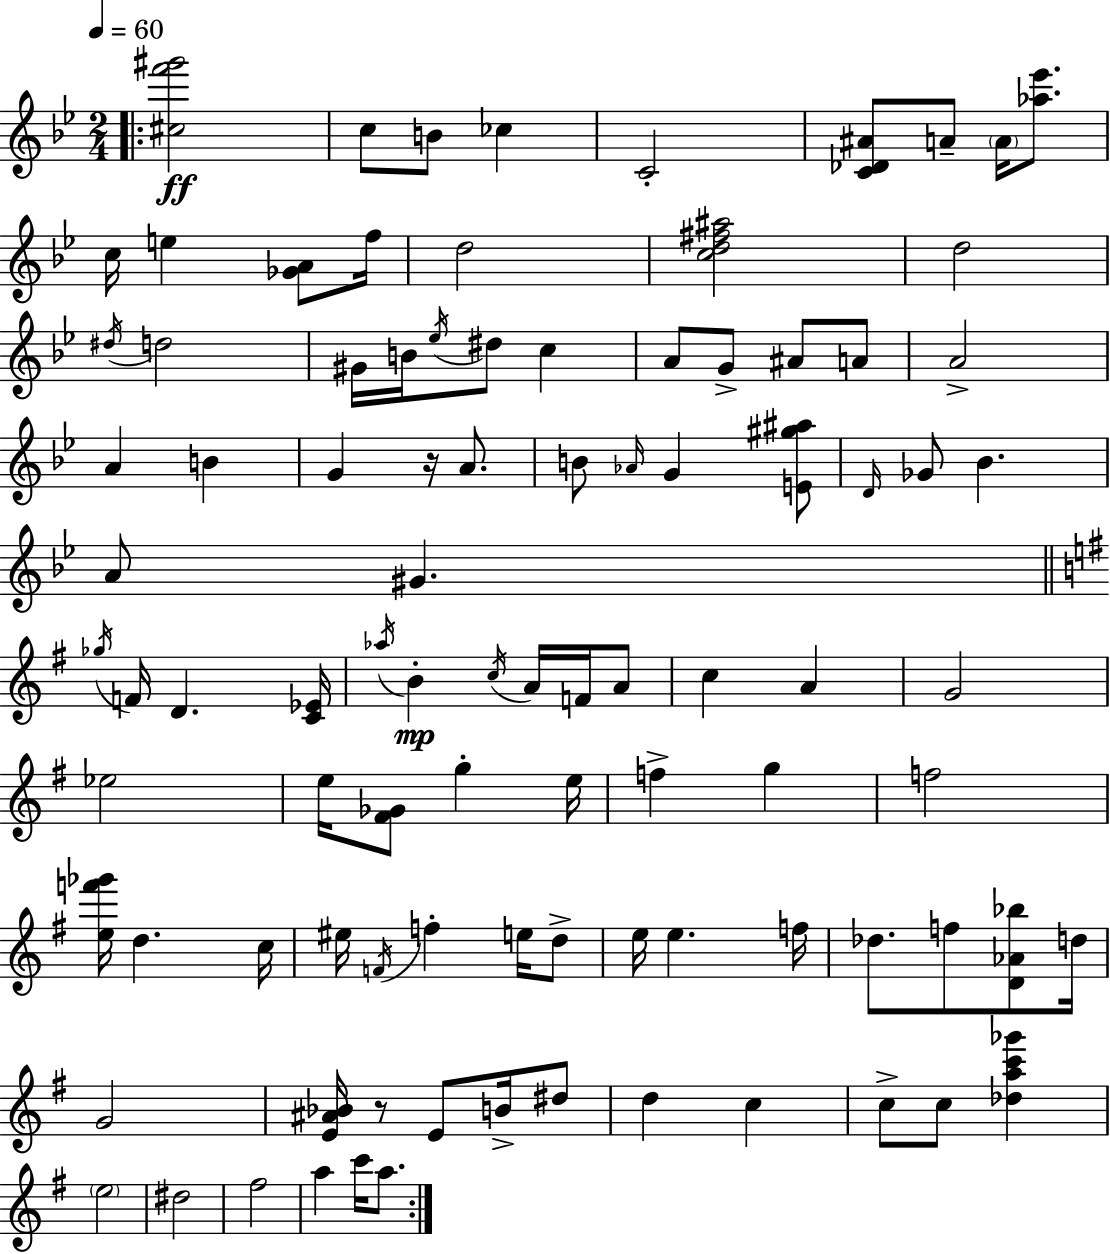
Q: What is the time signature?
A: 2/4